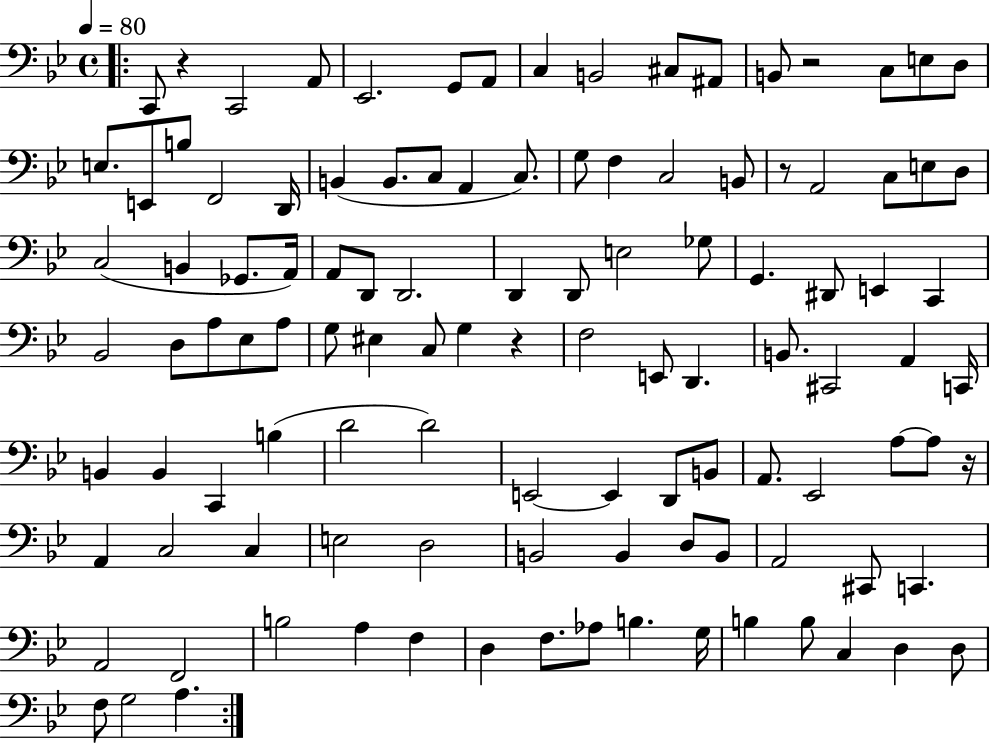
X:1
T:
M:C
L:1/8
Q:1/4=80
K:Bb clef=bass
|: C,, z2 C,,4 A,, | E,,6 G,, A,, | C,2 =B,,4 ^C, ^A,, | =B,, z4 C, =E, D, |
=E,3/2 =E,, =B, F,,4 D,,/2 | (=B,,2 =B,,3/2 C, A,,2 C,3/2) | G, F,2 C,4 =B,, | z A,,4 C, =E, D, |
(C,4 =B,,2 _G,,3/2 A,,/2) | A,, D,, D,,6 | D,,2 D,, =E,4 _G, | G,,3 ^D,, =E,,2 C,,2 |
B,,4 D, A, E, A, | G, ^E,2 C, G,2 z2 | F,4 =E,, D,,3 | =B,,3/2 ^C,,4 A,,2 =C,,/2 |
=B,,2 =B,,2 C,,2 (=B,2 | D4 D4) | =E,,4- =E,,2 D,, =B,, | A,,3/2 E,,4 A,- A, z/2 |
A,,2 C,4 C,2 | =E,4 D,4 | =B,,4 =B,,2 D, =B,, | A,,4 ^C,, =C,,3 |
A,,4 F,,4 | =B,4 A,2 F,2 | D,2 F,3/2 _A, =B,3 G,/2 | =B,2 =B, C,2 D,2 D, |
F, G,4 A,3 :|